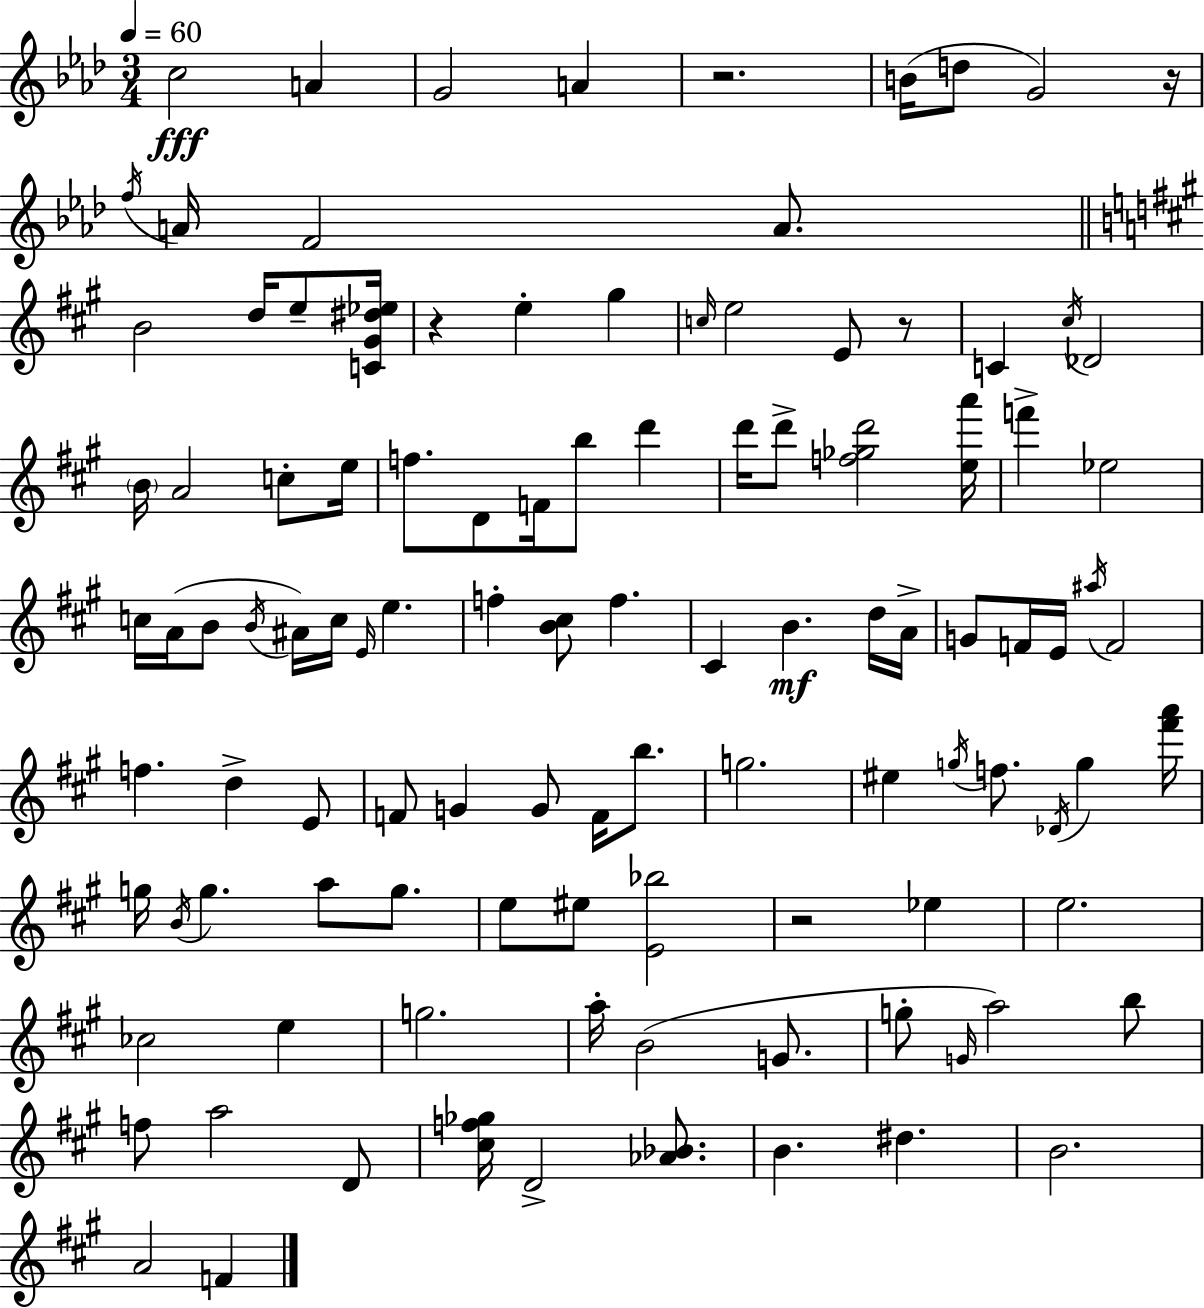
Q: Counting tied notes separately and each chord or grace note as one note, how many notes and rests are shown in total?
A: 109